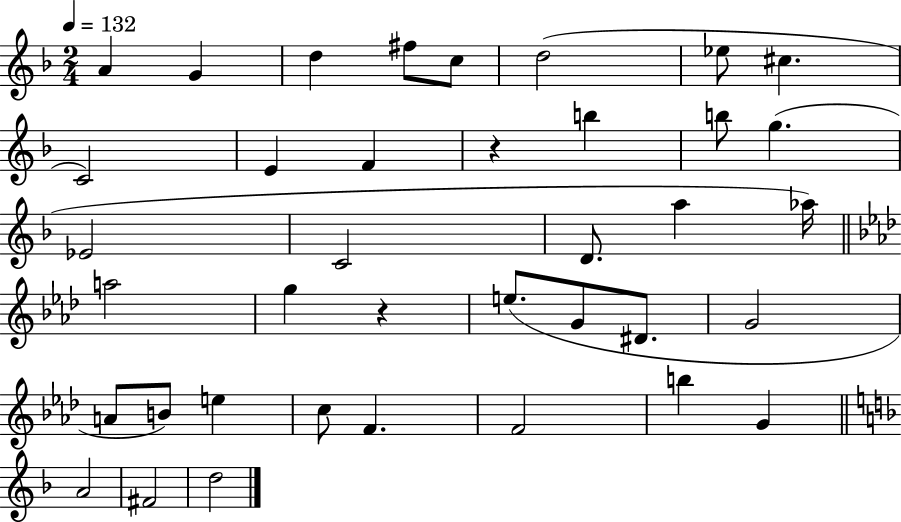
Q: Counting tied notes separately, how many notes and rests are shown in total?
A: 38